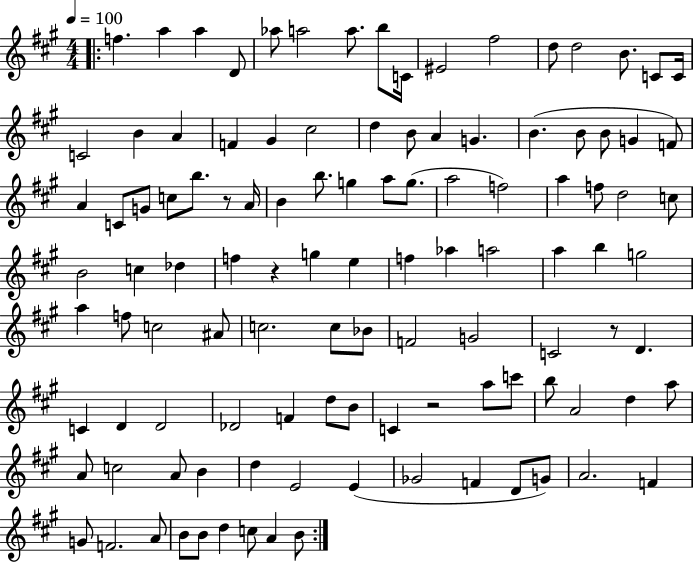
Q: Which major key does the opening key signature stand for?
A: A major